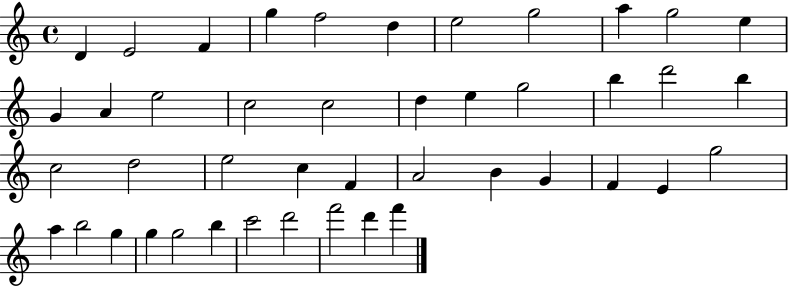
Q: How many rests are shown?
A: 0